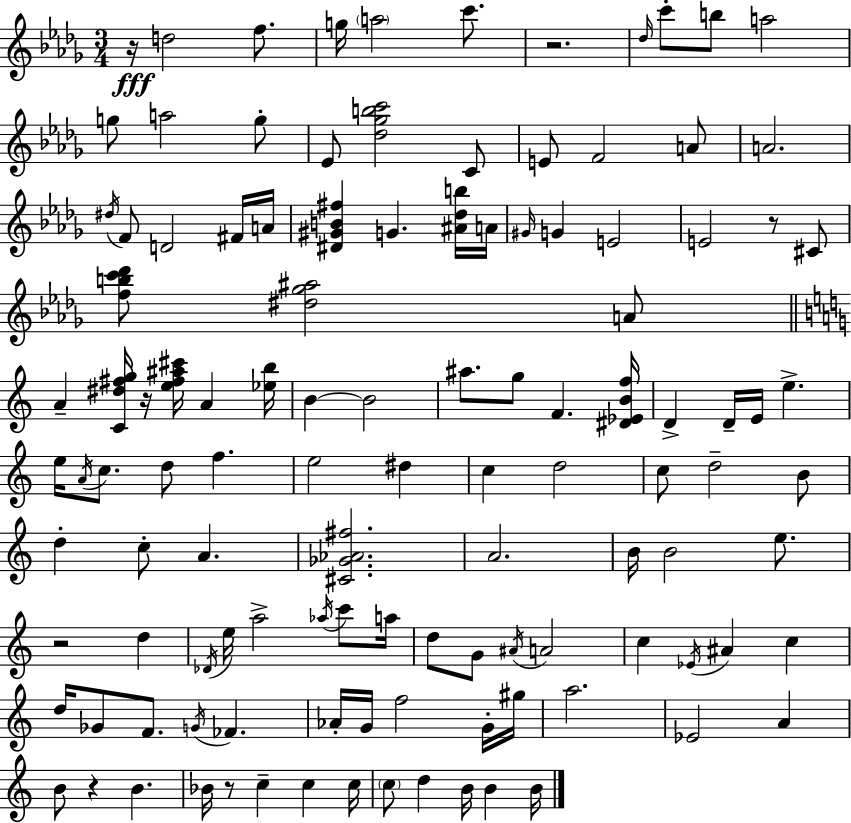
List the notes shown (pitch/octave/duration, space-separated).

R/s D5/h F5/e. G5/s A5/h C6/e. R/h. {Db5/s} C6/e B5/e A5/h G5/e A5/h G5/e Eb4/e [Db5,Gb5,B5,C6]/h C4/e E4/e F4/h A4/e A4/h. {D#5/s} F4/e D4/h F#4/s A4/s [D#4,G#4,B4,F#5]/q G4/q. [A#4,Db5,B5]/s A4/s {G#4/s} G4/q E4/h E4/h R/e C#4/e [F5,B5,C6,Db6]/e [D#5,Gb5,A#5]/h A4/e A4/q [C4,D#5,F#5,G5]/s R/s [E5,F#5,A#5,C#6]/s A4/q [Eb5,B5]/s B4/q B4/h A#5/e. G5/e F4/q. [D#4,Eb4,B4,F5]/s D4/q D4/s E4/s E5/q. E5/s {A4/s} C5/e. D5/e F5/q. E5/h D#5/q C5/q D5/h C5/e D5/h B4/e D5/q C5/e A4/q. [C#4,Gb4,Ab4,F#5]/h. A4/h. B4/s B4/h E5/e. R/h D5/q {Db4/s} E5/s A5/h {Ab5/s} C6/e A5/s D5/e G4/e {A#4/s} A4/h C5/q {Eb4/s} A#4/q C5/q D5/s Gb4/e F4/e. {G4/s} Fb4/q. Ab4/s G4/s F5/h G4/s G#5/s A5/h. Eb4/h A4/q B4/e R/q B4/q. Bb4/s R/e C5/q C5/q C5/s C5/e D5/q B4/s B4/q B4/s